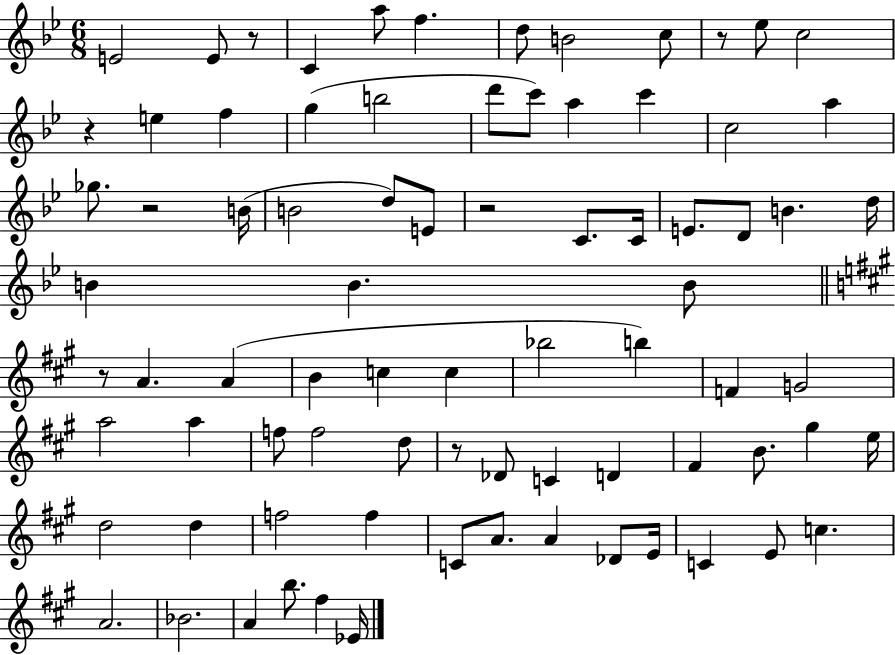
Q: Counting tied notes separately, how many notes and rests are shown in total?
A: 80